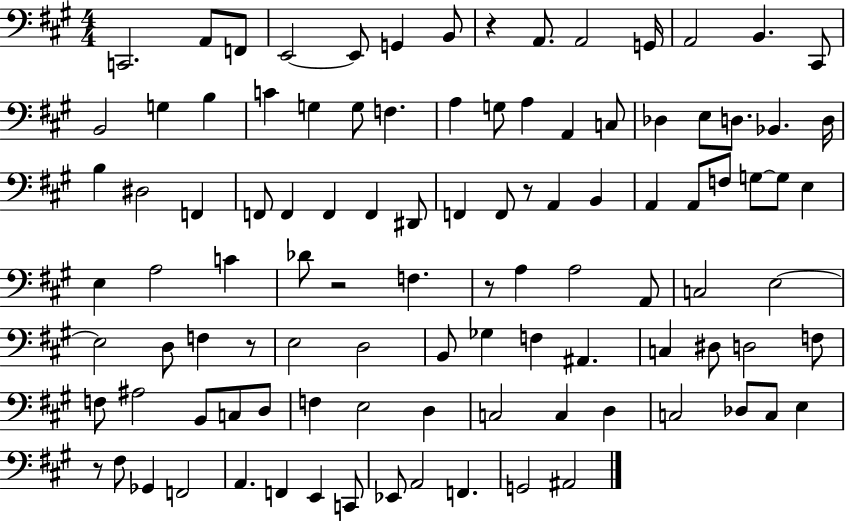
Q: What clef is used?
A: bass